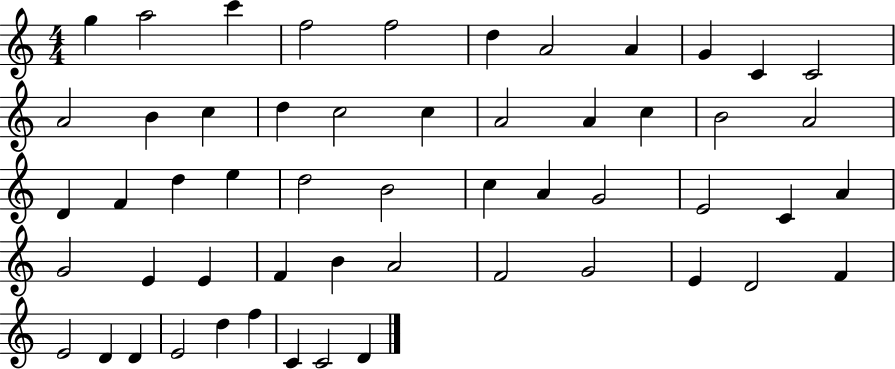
G5/q A5/h C6/q F5/h F5/h D5/q A4/h A4/q G4/q C4/q C4/h A4/h B4/q C5/q D5/q C5/h C5/q A4/h A4/q C5/q B4/h A4/h D4/q F4/q D5/q E5/q D5/h B4/h C5/q A4/q G4/h E4/h C4/q A4/q G4/h E4/q E4/q F4/q B4/q A4/h F4/h G4/h E4/q D4/h F4/q E4/h D4/q D4/q E4/h D5/q F5/q C4/q C4/h D4/q